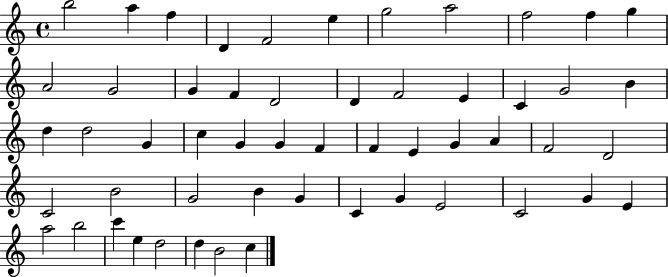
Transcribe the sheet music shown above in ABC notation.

X:1
T:
M:C
L:1/8
K:C
b4 a2 f2 | D2 F4 e2 | g4 a4 | f4 f2 g2 |
A4 G4 | G2 F2 D4 | D2 F4 E2 | C2 G4 B2 |
d2 d4 G2 | c2 G2 G2 F2 | F2 E2 G2 A2 | F4 D4 |
C4 B4 | G4 B2 G2 | C2 G2 E4 | C4 G2 E2 |
a4 b4 | c'2 e2 d4 | d2 B4 c2 |]